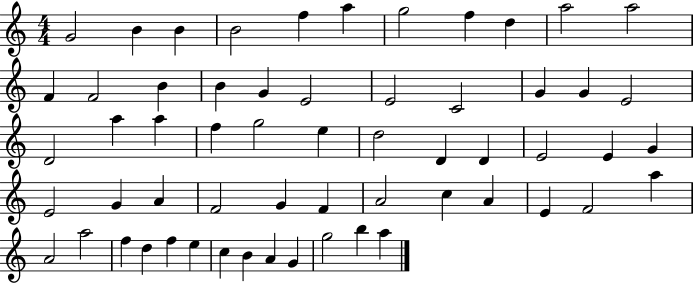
X:1
T:
M:4/4
L:1/8
K:C
G4 B2 B2 | B4 f2 a2 | g4 f2 d2 | a4 a4 |
F2 F4 B2 | B2 G2 E4 | E4 C4 | G2 G2 E4 |
D4 a2 a2 | f2 g4 e2 | d4 D2 D2 | E4 E2 G2 |
E4 G2 A2 | F4 G2 F2 | A4 c2 A2 | E2 F4 a2 |
A4 a4 | f2 d2 f2 e2 | c2 B2 A2 G2 | g4 b2 a2 |]